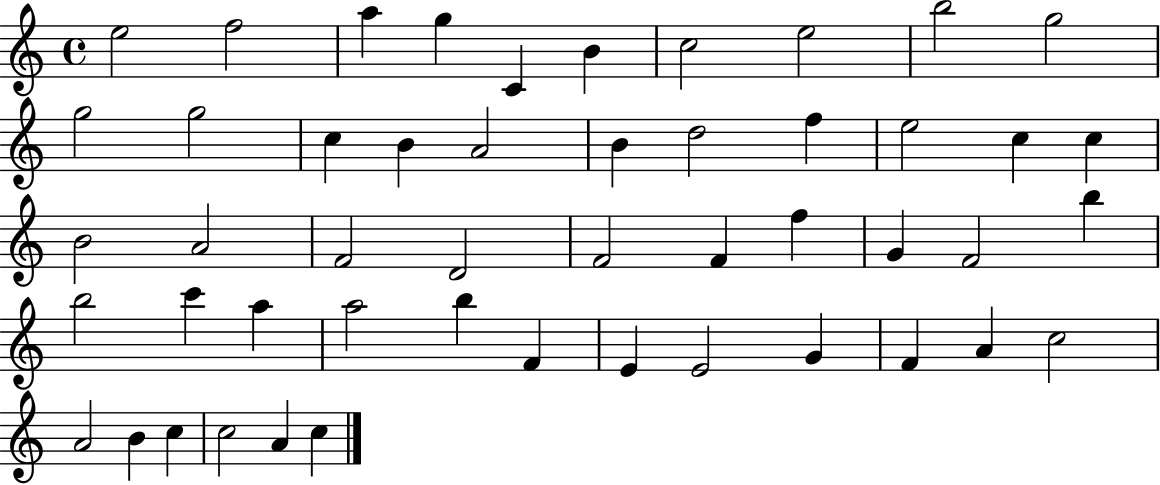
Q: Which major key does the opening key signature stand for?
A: C major